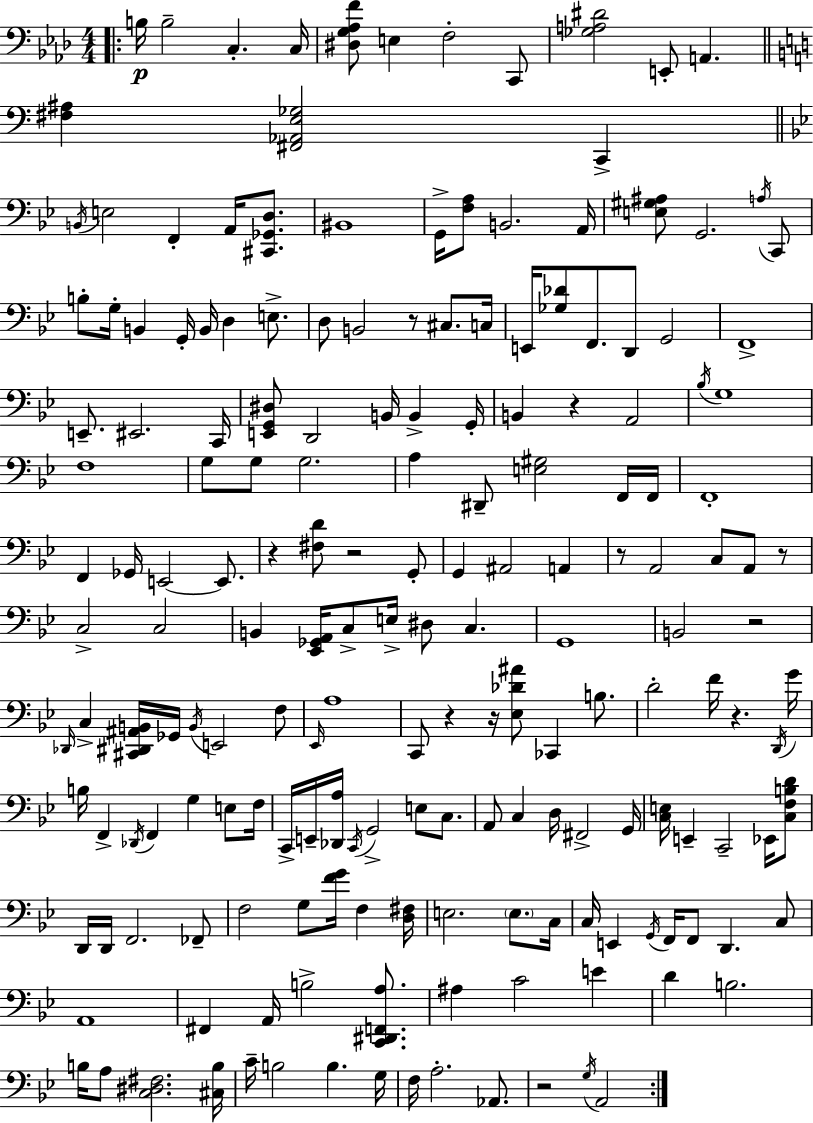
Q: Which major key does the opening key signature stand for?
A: Ab major